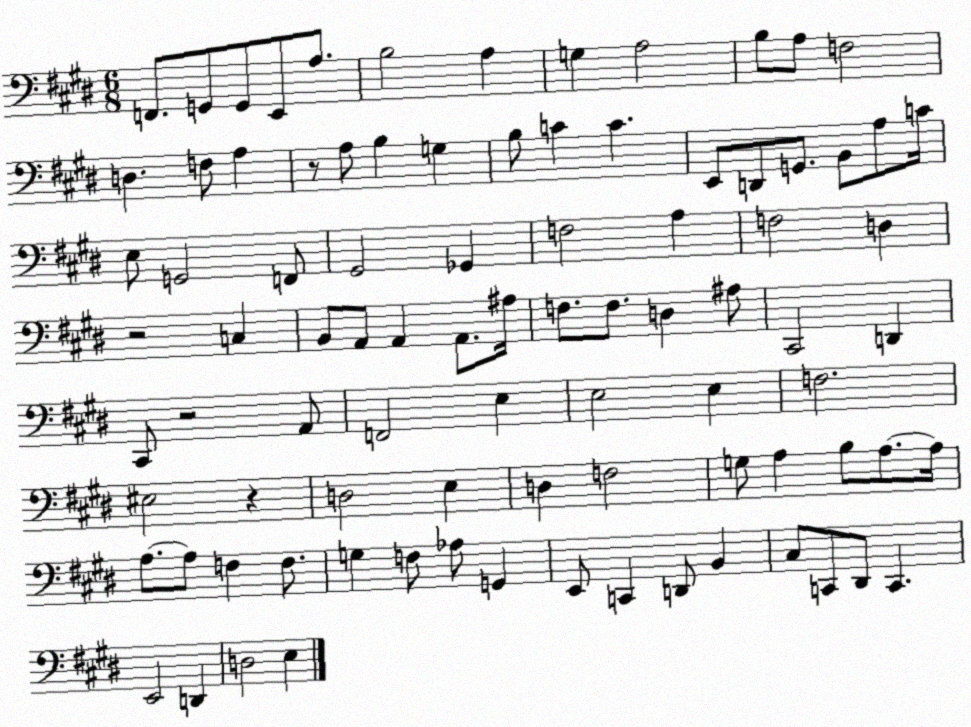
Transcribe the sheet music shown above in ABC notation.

X:1
T:
M:6/8
L:1/8
K:E clef=bass
=F,,3/2 =G,, =G,, E,, A,3/2 | B,4 A,2 | =G,2 A,4 | B, A, =F,4 |
=D,3 =F, A,2 | z A, B,2 =G,2 | B, =C2 =C3 | E,, =D,, =G,,3/2 B,, A, =C/2 |
E, =G,,4 =F,, | G,,4 _G,,2 | =F,4 A,2 | =F,4 =D,2 |
z4 =C,2 | B,, A,, A,,2 A,,3/2 ^A,/2 | =F,3/2 =F,3/2 =D,2 ^A, | C,,4 =D,,2 |
C,, z4 A,, | =F,,4 E,2 | E,4 E,2 | =F,6 |
^E,4 z2 | =D,4 E,2 | =D,2 =F,4 | =G, A,2 B, A,3/2- A,/2 |
A,3/2- A, =F,2 =F,3/2 | =G,2 =F, _A, =G,,2 | E,, =C,,2 =D,, B,,2 | C, =C,, D,, =C,,3 |
E,,4 =D,,2 | =D,4 E,2 |]